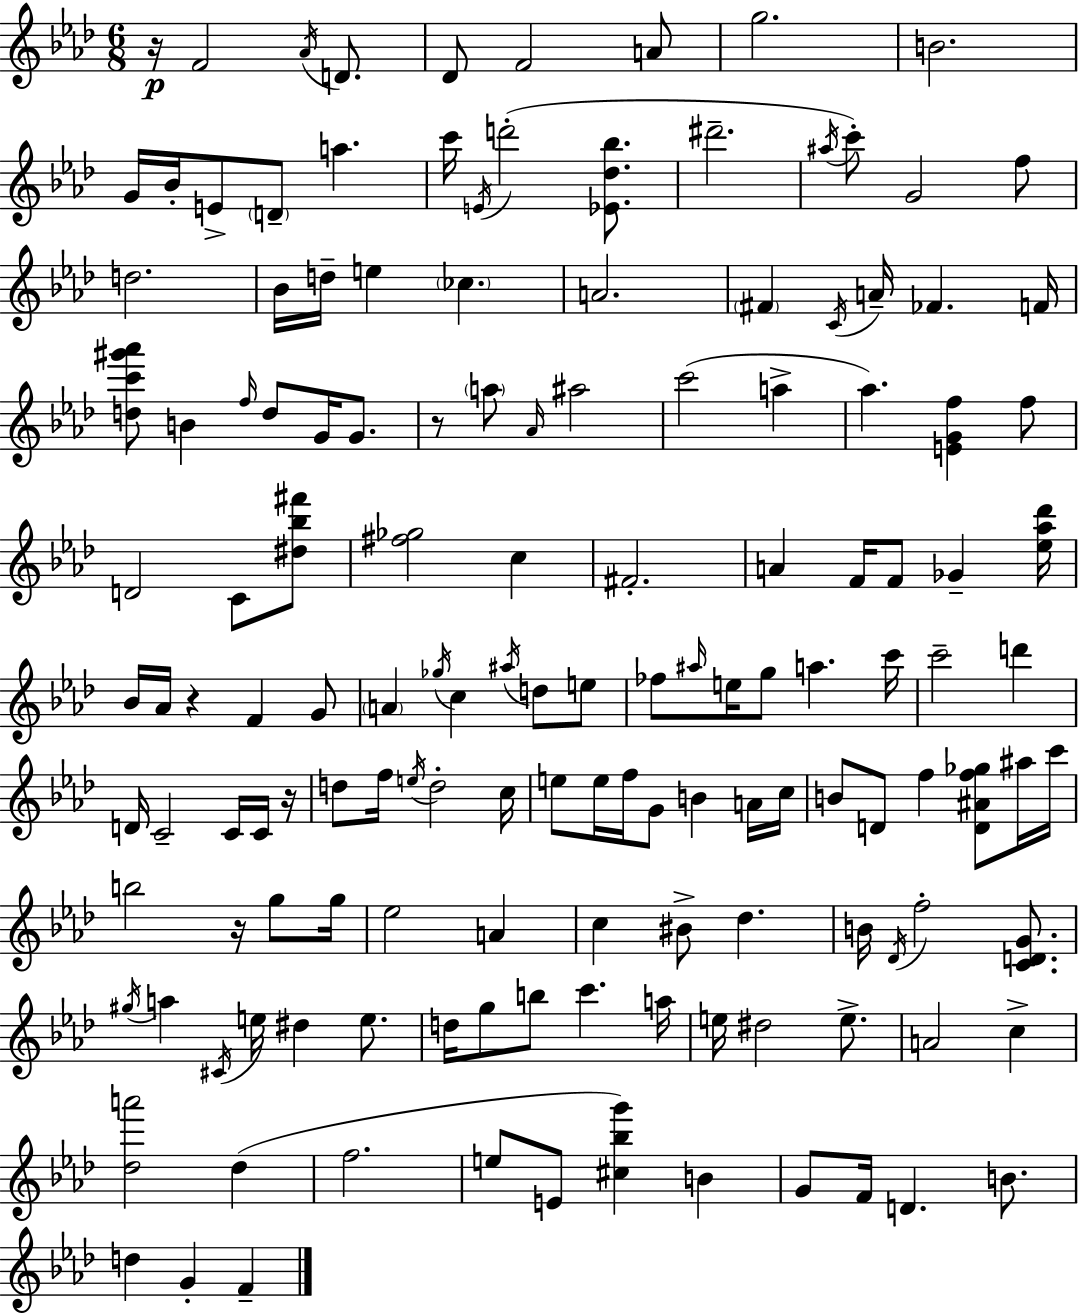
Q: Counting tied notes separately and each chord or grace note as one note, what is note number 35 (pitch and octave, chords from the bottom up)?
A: B4